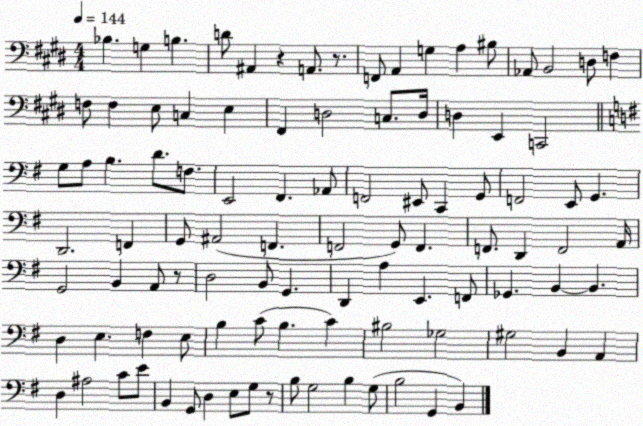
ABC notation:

X:1
T:
M:4/4
L:1/8
Q:1/4=144
K:E clef=bass
_B,3 =G,2 =B,3 | =D ^A,,2 z2 =A,,3/2 z3/2 | =F,, A,,2 =G,2 A,2 ^B, | _A,, B,,4 =D, =F,2 |
=F, =F,2 E, =C,2 E,2 | F,,2 =D,4 =C,3/2 =D,/2 | =D,2 E,,2 =C,,4 ||
K:G clef=bass
G, A, B,3 D3/2 =F,3/2 | E,,4 F,,3 _A,, | =F,,4 ^E,, C,,2 G,, | =F,,4 E,, G,,3 |
D,,6 =F,,2 | G,, (^A,,4 =F,,3 | =F,,4 G,,) =F,,3 | =F,,3/2 D,,2 =F,,4 A,,/2 |
G,,4 B,,2 A,, z | D,4 B,, G,,3 | D,,2 A,2 E,,3 =F,, | _G,,3 B,,2- B,,3 |
D,2 E,3 =F,2 E, | B,2 (C B,3 C2) | ^B,4 _G,4 | ^G,4 B,,2 A,,2 |
D,2 ^A,4 C E | B,,2 G,, D,2 E, G, z | B, G,4 B,2 (G, | B,4 G,,2 B,,2) |]